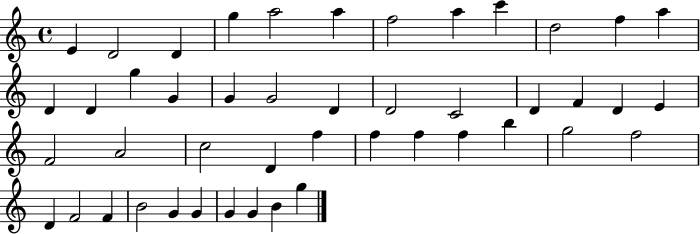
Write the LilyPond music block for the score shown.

{
  \clef treble
  \time 4/4
  \defaultTimeSignature
  \key c \major
  e'4 d'2 d'4 | g''4 a''2 a''4 | f''2 a''4 c'''4 | d''2 f''4 a''4 | \break d'4 d'4 g''4 g'4 | g'4 g'2 d'4 | d'2 c'2 | d'4 f'4 d'4 e'4 | \break f'2 a'2 | c''2 d'4 f''4 | f''4 f''4 f''4 b''4 | g''2 f''2 | \break d'4 f'2 f'4 | b'2 g'4 g'4 | g'4 g'4 b'4 g''4 | \bar "|."
}